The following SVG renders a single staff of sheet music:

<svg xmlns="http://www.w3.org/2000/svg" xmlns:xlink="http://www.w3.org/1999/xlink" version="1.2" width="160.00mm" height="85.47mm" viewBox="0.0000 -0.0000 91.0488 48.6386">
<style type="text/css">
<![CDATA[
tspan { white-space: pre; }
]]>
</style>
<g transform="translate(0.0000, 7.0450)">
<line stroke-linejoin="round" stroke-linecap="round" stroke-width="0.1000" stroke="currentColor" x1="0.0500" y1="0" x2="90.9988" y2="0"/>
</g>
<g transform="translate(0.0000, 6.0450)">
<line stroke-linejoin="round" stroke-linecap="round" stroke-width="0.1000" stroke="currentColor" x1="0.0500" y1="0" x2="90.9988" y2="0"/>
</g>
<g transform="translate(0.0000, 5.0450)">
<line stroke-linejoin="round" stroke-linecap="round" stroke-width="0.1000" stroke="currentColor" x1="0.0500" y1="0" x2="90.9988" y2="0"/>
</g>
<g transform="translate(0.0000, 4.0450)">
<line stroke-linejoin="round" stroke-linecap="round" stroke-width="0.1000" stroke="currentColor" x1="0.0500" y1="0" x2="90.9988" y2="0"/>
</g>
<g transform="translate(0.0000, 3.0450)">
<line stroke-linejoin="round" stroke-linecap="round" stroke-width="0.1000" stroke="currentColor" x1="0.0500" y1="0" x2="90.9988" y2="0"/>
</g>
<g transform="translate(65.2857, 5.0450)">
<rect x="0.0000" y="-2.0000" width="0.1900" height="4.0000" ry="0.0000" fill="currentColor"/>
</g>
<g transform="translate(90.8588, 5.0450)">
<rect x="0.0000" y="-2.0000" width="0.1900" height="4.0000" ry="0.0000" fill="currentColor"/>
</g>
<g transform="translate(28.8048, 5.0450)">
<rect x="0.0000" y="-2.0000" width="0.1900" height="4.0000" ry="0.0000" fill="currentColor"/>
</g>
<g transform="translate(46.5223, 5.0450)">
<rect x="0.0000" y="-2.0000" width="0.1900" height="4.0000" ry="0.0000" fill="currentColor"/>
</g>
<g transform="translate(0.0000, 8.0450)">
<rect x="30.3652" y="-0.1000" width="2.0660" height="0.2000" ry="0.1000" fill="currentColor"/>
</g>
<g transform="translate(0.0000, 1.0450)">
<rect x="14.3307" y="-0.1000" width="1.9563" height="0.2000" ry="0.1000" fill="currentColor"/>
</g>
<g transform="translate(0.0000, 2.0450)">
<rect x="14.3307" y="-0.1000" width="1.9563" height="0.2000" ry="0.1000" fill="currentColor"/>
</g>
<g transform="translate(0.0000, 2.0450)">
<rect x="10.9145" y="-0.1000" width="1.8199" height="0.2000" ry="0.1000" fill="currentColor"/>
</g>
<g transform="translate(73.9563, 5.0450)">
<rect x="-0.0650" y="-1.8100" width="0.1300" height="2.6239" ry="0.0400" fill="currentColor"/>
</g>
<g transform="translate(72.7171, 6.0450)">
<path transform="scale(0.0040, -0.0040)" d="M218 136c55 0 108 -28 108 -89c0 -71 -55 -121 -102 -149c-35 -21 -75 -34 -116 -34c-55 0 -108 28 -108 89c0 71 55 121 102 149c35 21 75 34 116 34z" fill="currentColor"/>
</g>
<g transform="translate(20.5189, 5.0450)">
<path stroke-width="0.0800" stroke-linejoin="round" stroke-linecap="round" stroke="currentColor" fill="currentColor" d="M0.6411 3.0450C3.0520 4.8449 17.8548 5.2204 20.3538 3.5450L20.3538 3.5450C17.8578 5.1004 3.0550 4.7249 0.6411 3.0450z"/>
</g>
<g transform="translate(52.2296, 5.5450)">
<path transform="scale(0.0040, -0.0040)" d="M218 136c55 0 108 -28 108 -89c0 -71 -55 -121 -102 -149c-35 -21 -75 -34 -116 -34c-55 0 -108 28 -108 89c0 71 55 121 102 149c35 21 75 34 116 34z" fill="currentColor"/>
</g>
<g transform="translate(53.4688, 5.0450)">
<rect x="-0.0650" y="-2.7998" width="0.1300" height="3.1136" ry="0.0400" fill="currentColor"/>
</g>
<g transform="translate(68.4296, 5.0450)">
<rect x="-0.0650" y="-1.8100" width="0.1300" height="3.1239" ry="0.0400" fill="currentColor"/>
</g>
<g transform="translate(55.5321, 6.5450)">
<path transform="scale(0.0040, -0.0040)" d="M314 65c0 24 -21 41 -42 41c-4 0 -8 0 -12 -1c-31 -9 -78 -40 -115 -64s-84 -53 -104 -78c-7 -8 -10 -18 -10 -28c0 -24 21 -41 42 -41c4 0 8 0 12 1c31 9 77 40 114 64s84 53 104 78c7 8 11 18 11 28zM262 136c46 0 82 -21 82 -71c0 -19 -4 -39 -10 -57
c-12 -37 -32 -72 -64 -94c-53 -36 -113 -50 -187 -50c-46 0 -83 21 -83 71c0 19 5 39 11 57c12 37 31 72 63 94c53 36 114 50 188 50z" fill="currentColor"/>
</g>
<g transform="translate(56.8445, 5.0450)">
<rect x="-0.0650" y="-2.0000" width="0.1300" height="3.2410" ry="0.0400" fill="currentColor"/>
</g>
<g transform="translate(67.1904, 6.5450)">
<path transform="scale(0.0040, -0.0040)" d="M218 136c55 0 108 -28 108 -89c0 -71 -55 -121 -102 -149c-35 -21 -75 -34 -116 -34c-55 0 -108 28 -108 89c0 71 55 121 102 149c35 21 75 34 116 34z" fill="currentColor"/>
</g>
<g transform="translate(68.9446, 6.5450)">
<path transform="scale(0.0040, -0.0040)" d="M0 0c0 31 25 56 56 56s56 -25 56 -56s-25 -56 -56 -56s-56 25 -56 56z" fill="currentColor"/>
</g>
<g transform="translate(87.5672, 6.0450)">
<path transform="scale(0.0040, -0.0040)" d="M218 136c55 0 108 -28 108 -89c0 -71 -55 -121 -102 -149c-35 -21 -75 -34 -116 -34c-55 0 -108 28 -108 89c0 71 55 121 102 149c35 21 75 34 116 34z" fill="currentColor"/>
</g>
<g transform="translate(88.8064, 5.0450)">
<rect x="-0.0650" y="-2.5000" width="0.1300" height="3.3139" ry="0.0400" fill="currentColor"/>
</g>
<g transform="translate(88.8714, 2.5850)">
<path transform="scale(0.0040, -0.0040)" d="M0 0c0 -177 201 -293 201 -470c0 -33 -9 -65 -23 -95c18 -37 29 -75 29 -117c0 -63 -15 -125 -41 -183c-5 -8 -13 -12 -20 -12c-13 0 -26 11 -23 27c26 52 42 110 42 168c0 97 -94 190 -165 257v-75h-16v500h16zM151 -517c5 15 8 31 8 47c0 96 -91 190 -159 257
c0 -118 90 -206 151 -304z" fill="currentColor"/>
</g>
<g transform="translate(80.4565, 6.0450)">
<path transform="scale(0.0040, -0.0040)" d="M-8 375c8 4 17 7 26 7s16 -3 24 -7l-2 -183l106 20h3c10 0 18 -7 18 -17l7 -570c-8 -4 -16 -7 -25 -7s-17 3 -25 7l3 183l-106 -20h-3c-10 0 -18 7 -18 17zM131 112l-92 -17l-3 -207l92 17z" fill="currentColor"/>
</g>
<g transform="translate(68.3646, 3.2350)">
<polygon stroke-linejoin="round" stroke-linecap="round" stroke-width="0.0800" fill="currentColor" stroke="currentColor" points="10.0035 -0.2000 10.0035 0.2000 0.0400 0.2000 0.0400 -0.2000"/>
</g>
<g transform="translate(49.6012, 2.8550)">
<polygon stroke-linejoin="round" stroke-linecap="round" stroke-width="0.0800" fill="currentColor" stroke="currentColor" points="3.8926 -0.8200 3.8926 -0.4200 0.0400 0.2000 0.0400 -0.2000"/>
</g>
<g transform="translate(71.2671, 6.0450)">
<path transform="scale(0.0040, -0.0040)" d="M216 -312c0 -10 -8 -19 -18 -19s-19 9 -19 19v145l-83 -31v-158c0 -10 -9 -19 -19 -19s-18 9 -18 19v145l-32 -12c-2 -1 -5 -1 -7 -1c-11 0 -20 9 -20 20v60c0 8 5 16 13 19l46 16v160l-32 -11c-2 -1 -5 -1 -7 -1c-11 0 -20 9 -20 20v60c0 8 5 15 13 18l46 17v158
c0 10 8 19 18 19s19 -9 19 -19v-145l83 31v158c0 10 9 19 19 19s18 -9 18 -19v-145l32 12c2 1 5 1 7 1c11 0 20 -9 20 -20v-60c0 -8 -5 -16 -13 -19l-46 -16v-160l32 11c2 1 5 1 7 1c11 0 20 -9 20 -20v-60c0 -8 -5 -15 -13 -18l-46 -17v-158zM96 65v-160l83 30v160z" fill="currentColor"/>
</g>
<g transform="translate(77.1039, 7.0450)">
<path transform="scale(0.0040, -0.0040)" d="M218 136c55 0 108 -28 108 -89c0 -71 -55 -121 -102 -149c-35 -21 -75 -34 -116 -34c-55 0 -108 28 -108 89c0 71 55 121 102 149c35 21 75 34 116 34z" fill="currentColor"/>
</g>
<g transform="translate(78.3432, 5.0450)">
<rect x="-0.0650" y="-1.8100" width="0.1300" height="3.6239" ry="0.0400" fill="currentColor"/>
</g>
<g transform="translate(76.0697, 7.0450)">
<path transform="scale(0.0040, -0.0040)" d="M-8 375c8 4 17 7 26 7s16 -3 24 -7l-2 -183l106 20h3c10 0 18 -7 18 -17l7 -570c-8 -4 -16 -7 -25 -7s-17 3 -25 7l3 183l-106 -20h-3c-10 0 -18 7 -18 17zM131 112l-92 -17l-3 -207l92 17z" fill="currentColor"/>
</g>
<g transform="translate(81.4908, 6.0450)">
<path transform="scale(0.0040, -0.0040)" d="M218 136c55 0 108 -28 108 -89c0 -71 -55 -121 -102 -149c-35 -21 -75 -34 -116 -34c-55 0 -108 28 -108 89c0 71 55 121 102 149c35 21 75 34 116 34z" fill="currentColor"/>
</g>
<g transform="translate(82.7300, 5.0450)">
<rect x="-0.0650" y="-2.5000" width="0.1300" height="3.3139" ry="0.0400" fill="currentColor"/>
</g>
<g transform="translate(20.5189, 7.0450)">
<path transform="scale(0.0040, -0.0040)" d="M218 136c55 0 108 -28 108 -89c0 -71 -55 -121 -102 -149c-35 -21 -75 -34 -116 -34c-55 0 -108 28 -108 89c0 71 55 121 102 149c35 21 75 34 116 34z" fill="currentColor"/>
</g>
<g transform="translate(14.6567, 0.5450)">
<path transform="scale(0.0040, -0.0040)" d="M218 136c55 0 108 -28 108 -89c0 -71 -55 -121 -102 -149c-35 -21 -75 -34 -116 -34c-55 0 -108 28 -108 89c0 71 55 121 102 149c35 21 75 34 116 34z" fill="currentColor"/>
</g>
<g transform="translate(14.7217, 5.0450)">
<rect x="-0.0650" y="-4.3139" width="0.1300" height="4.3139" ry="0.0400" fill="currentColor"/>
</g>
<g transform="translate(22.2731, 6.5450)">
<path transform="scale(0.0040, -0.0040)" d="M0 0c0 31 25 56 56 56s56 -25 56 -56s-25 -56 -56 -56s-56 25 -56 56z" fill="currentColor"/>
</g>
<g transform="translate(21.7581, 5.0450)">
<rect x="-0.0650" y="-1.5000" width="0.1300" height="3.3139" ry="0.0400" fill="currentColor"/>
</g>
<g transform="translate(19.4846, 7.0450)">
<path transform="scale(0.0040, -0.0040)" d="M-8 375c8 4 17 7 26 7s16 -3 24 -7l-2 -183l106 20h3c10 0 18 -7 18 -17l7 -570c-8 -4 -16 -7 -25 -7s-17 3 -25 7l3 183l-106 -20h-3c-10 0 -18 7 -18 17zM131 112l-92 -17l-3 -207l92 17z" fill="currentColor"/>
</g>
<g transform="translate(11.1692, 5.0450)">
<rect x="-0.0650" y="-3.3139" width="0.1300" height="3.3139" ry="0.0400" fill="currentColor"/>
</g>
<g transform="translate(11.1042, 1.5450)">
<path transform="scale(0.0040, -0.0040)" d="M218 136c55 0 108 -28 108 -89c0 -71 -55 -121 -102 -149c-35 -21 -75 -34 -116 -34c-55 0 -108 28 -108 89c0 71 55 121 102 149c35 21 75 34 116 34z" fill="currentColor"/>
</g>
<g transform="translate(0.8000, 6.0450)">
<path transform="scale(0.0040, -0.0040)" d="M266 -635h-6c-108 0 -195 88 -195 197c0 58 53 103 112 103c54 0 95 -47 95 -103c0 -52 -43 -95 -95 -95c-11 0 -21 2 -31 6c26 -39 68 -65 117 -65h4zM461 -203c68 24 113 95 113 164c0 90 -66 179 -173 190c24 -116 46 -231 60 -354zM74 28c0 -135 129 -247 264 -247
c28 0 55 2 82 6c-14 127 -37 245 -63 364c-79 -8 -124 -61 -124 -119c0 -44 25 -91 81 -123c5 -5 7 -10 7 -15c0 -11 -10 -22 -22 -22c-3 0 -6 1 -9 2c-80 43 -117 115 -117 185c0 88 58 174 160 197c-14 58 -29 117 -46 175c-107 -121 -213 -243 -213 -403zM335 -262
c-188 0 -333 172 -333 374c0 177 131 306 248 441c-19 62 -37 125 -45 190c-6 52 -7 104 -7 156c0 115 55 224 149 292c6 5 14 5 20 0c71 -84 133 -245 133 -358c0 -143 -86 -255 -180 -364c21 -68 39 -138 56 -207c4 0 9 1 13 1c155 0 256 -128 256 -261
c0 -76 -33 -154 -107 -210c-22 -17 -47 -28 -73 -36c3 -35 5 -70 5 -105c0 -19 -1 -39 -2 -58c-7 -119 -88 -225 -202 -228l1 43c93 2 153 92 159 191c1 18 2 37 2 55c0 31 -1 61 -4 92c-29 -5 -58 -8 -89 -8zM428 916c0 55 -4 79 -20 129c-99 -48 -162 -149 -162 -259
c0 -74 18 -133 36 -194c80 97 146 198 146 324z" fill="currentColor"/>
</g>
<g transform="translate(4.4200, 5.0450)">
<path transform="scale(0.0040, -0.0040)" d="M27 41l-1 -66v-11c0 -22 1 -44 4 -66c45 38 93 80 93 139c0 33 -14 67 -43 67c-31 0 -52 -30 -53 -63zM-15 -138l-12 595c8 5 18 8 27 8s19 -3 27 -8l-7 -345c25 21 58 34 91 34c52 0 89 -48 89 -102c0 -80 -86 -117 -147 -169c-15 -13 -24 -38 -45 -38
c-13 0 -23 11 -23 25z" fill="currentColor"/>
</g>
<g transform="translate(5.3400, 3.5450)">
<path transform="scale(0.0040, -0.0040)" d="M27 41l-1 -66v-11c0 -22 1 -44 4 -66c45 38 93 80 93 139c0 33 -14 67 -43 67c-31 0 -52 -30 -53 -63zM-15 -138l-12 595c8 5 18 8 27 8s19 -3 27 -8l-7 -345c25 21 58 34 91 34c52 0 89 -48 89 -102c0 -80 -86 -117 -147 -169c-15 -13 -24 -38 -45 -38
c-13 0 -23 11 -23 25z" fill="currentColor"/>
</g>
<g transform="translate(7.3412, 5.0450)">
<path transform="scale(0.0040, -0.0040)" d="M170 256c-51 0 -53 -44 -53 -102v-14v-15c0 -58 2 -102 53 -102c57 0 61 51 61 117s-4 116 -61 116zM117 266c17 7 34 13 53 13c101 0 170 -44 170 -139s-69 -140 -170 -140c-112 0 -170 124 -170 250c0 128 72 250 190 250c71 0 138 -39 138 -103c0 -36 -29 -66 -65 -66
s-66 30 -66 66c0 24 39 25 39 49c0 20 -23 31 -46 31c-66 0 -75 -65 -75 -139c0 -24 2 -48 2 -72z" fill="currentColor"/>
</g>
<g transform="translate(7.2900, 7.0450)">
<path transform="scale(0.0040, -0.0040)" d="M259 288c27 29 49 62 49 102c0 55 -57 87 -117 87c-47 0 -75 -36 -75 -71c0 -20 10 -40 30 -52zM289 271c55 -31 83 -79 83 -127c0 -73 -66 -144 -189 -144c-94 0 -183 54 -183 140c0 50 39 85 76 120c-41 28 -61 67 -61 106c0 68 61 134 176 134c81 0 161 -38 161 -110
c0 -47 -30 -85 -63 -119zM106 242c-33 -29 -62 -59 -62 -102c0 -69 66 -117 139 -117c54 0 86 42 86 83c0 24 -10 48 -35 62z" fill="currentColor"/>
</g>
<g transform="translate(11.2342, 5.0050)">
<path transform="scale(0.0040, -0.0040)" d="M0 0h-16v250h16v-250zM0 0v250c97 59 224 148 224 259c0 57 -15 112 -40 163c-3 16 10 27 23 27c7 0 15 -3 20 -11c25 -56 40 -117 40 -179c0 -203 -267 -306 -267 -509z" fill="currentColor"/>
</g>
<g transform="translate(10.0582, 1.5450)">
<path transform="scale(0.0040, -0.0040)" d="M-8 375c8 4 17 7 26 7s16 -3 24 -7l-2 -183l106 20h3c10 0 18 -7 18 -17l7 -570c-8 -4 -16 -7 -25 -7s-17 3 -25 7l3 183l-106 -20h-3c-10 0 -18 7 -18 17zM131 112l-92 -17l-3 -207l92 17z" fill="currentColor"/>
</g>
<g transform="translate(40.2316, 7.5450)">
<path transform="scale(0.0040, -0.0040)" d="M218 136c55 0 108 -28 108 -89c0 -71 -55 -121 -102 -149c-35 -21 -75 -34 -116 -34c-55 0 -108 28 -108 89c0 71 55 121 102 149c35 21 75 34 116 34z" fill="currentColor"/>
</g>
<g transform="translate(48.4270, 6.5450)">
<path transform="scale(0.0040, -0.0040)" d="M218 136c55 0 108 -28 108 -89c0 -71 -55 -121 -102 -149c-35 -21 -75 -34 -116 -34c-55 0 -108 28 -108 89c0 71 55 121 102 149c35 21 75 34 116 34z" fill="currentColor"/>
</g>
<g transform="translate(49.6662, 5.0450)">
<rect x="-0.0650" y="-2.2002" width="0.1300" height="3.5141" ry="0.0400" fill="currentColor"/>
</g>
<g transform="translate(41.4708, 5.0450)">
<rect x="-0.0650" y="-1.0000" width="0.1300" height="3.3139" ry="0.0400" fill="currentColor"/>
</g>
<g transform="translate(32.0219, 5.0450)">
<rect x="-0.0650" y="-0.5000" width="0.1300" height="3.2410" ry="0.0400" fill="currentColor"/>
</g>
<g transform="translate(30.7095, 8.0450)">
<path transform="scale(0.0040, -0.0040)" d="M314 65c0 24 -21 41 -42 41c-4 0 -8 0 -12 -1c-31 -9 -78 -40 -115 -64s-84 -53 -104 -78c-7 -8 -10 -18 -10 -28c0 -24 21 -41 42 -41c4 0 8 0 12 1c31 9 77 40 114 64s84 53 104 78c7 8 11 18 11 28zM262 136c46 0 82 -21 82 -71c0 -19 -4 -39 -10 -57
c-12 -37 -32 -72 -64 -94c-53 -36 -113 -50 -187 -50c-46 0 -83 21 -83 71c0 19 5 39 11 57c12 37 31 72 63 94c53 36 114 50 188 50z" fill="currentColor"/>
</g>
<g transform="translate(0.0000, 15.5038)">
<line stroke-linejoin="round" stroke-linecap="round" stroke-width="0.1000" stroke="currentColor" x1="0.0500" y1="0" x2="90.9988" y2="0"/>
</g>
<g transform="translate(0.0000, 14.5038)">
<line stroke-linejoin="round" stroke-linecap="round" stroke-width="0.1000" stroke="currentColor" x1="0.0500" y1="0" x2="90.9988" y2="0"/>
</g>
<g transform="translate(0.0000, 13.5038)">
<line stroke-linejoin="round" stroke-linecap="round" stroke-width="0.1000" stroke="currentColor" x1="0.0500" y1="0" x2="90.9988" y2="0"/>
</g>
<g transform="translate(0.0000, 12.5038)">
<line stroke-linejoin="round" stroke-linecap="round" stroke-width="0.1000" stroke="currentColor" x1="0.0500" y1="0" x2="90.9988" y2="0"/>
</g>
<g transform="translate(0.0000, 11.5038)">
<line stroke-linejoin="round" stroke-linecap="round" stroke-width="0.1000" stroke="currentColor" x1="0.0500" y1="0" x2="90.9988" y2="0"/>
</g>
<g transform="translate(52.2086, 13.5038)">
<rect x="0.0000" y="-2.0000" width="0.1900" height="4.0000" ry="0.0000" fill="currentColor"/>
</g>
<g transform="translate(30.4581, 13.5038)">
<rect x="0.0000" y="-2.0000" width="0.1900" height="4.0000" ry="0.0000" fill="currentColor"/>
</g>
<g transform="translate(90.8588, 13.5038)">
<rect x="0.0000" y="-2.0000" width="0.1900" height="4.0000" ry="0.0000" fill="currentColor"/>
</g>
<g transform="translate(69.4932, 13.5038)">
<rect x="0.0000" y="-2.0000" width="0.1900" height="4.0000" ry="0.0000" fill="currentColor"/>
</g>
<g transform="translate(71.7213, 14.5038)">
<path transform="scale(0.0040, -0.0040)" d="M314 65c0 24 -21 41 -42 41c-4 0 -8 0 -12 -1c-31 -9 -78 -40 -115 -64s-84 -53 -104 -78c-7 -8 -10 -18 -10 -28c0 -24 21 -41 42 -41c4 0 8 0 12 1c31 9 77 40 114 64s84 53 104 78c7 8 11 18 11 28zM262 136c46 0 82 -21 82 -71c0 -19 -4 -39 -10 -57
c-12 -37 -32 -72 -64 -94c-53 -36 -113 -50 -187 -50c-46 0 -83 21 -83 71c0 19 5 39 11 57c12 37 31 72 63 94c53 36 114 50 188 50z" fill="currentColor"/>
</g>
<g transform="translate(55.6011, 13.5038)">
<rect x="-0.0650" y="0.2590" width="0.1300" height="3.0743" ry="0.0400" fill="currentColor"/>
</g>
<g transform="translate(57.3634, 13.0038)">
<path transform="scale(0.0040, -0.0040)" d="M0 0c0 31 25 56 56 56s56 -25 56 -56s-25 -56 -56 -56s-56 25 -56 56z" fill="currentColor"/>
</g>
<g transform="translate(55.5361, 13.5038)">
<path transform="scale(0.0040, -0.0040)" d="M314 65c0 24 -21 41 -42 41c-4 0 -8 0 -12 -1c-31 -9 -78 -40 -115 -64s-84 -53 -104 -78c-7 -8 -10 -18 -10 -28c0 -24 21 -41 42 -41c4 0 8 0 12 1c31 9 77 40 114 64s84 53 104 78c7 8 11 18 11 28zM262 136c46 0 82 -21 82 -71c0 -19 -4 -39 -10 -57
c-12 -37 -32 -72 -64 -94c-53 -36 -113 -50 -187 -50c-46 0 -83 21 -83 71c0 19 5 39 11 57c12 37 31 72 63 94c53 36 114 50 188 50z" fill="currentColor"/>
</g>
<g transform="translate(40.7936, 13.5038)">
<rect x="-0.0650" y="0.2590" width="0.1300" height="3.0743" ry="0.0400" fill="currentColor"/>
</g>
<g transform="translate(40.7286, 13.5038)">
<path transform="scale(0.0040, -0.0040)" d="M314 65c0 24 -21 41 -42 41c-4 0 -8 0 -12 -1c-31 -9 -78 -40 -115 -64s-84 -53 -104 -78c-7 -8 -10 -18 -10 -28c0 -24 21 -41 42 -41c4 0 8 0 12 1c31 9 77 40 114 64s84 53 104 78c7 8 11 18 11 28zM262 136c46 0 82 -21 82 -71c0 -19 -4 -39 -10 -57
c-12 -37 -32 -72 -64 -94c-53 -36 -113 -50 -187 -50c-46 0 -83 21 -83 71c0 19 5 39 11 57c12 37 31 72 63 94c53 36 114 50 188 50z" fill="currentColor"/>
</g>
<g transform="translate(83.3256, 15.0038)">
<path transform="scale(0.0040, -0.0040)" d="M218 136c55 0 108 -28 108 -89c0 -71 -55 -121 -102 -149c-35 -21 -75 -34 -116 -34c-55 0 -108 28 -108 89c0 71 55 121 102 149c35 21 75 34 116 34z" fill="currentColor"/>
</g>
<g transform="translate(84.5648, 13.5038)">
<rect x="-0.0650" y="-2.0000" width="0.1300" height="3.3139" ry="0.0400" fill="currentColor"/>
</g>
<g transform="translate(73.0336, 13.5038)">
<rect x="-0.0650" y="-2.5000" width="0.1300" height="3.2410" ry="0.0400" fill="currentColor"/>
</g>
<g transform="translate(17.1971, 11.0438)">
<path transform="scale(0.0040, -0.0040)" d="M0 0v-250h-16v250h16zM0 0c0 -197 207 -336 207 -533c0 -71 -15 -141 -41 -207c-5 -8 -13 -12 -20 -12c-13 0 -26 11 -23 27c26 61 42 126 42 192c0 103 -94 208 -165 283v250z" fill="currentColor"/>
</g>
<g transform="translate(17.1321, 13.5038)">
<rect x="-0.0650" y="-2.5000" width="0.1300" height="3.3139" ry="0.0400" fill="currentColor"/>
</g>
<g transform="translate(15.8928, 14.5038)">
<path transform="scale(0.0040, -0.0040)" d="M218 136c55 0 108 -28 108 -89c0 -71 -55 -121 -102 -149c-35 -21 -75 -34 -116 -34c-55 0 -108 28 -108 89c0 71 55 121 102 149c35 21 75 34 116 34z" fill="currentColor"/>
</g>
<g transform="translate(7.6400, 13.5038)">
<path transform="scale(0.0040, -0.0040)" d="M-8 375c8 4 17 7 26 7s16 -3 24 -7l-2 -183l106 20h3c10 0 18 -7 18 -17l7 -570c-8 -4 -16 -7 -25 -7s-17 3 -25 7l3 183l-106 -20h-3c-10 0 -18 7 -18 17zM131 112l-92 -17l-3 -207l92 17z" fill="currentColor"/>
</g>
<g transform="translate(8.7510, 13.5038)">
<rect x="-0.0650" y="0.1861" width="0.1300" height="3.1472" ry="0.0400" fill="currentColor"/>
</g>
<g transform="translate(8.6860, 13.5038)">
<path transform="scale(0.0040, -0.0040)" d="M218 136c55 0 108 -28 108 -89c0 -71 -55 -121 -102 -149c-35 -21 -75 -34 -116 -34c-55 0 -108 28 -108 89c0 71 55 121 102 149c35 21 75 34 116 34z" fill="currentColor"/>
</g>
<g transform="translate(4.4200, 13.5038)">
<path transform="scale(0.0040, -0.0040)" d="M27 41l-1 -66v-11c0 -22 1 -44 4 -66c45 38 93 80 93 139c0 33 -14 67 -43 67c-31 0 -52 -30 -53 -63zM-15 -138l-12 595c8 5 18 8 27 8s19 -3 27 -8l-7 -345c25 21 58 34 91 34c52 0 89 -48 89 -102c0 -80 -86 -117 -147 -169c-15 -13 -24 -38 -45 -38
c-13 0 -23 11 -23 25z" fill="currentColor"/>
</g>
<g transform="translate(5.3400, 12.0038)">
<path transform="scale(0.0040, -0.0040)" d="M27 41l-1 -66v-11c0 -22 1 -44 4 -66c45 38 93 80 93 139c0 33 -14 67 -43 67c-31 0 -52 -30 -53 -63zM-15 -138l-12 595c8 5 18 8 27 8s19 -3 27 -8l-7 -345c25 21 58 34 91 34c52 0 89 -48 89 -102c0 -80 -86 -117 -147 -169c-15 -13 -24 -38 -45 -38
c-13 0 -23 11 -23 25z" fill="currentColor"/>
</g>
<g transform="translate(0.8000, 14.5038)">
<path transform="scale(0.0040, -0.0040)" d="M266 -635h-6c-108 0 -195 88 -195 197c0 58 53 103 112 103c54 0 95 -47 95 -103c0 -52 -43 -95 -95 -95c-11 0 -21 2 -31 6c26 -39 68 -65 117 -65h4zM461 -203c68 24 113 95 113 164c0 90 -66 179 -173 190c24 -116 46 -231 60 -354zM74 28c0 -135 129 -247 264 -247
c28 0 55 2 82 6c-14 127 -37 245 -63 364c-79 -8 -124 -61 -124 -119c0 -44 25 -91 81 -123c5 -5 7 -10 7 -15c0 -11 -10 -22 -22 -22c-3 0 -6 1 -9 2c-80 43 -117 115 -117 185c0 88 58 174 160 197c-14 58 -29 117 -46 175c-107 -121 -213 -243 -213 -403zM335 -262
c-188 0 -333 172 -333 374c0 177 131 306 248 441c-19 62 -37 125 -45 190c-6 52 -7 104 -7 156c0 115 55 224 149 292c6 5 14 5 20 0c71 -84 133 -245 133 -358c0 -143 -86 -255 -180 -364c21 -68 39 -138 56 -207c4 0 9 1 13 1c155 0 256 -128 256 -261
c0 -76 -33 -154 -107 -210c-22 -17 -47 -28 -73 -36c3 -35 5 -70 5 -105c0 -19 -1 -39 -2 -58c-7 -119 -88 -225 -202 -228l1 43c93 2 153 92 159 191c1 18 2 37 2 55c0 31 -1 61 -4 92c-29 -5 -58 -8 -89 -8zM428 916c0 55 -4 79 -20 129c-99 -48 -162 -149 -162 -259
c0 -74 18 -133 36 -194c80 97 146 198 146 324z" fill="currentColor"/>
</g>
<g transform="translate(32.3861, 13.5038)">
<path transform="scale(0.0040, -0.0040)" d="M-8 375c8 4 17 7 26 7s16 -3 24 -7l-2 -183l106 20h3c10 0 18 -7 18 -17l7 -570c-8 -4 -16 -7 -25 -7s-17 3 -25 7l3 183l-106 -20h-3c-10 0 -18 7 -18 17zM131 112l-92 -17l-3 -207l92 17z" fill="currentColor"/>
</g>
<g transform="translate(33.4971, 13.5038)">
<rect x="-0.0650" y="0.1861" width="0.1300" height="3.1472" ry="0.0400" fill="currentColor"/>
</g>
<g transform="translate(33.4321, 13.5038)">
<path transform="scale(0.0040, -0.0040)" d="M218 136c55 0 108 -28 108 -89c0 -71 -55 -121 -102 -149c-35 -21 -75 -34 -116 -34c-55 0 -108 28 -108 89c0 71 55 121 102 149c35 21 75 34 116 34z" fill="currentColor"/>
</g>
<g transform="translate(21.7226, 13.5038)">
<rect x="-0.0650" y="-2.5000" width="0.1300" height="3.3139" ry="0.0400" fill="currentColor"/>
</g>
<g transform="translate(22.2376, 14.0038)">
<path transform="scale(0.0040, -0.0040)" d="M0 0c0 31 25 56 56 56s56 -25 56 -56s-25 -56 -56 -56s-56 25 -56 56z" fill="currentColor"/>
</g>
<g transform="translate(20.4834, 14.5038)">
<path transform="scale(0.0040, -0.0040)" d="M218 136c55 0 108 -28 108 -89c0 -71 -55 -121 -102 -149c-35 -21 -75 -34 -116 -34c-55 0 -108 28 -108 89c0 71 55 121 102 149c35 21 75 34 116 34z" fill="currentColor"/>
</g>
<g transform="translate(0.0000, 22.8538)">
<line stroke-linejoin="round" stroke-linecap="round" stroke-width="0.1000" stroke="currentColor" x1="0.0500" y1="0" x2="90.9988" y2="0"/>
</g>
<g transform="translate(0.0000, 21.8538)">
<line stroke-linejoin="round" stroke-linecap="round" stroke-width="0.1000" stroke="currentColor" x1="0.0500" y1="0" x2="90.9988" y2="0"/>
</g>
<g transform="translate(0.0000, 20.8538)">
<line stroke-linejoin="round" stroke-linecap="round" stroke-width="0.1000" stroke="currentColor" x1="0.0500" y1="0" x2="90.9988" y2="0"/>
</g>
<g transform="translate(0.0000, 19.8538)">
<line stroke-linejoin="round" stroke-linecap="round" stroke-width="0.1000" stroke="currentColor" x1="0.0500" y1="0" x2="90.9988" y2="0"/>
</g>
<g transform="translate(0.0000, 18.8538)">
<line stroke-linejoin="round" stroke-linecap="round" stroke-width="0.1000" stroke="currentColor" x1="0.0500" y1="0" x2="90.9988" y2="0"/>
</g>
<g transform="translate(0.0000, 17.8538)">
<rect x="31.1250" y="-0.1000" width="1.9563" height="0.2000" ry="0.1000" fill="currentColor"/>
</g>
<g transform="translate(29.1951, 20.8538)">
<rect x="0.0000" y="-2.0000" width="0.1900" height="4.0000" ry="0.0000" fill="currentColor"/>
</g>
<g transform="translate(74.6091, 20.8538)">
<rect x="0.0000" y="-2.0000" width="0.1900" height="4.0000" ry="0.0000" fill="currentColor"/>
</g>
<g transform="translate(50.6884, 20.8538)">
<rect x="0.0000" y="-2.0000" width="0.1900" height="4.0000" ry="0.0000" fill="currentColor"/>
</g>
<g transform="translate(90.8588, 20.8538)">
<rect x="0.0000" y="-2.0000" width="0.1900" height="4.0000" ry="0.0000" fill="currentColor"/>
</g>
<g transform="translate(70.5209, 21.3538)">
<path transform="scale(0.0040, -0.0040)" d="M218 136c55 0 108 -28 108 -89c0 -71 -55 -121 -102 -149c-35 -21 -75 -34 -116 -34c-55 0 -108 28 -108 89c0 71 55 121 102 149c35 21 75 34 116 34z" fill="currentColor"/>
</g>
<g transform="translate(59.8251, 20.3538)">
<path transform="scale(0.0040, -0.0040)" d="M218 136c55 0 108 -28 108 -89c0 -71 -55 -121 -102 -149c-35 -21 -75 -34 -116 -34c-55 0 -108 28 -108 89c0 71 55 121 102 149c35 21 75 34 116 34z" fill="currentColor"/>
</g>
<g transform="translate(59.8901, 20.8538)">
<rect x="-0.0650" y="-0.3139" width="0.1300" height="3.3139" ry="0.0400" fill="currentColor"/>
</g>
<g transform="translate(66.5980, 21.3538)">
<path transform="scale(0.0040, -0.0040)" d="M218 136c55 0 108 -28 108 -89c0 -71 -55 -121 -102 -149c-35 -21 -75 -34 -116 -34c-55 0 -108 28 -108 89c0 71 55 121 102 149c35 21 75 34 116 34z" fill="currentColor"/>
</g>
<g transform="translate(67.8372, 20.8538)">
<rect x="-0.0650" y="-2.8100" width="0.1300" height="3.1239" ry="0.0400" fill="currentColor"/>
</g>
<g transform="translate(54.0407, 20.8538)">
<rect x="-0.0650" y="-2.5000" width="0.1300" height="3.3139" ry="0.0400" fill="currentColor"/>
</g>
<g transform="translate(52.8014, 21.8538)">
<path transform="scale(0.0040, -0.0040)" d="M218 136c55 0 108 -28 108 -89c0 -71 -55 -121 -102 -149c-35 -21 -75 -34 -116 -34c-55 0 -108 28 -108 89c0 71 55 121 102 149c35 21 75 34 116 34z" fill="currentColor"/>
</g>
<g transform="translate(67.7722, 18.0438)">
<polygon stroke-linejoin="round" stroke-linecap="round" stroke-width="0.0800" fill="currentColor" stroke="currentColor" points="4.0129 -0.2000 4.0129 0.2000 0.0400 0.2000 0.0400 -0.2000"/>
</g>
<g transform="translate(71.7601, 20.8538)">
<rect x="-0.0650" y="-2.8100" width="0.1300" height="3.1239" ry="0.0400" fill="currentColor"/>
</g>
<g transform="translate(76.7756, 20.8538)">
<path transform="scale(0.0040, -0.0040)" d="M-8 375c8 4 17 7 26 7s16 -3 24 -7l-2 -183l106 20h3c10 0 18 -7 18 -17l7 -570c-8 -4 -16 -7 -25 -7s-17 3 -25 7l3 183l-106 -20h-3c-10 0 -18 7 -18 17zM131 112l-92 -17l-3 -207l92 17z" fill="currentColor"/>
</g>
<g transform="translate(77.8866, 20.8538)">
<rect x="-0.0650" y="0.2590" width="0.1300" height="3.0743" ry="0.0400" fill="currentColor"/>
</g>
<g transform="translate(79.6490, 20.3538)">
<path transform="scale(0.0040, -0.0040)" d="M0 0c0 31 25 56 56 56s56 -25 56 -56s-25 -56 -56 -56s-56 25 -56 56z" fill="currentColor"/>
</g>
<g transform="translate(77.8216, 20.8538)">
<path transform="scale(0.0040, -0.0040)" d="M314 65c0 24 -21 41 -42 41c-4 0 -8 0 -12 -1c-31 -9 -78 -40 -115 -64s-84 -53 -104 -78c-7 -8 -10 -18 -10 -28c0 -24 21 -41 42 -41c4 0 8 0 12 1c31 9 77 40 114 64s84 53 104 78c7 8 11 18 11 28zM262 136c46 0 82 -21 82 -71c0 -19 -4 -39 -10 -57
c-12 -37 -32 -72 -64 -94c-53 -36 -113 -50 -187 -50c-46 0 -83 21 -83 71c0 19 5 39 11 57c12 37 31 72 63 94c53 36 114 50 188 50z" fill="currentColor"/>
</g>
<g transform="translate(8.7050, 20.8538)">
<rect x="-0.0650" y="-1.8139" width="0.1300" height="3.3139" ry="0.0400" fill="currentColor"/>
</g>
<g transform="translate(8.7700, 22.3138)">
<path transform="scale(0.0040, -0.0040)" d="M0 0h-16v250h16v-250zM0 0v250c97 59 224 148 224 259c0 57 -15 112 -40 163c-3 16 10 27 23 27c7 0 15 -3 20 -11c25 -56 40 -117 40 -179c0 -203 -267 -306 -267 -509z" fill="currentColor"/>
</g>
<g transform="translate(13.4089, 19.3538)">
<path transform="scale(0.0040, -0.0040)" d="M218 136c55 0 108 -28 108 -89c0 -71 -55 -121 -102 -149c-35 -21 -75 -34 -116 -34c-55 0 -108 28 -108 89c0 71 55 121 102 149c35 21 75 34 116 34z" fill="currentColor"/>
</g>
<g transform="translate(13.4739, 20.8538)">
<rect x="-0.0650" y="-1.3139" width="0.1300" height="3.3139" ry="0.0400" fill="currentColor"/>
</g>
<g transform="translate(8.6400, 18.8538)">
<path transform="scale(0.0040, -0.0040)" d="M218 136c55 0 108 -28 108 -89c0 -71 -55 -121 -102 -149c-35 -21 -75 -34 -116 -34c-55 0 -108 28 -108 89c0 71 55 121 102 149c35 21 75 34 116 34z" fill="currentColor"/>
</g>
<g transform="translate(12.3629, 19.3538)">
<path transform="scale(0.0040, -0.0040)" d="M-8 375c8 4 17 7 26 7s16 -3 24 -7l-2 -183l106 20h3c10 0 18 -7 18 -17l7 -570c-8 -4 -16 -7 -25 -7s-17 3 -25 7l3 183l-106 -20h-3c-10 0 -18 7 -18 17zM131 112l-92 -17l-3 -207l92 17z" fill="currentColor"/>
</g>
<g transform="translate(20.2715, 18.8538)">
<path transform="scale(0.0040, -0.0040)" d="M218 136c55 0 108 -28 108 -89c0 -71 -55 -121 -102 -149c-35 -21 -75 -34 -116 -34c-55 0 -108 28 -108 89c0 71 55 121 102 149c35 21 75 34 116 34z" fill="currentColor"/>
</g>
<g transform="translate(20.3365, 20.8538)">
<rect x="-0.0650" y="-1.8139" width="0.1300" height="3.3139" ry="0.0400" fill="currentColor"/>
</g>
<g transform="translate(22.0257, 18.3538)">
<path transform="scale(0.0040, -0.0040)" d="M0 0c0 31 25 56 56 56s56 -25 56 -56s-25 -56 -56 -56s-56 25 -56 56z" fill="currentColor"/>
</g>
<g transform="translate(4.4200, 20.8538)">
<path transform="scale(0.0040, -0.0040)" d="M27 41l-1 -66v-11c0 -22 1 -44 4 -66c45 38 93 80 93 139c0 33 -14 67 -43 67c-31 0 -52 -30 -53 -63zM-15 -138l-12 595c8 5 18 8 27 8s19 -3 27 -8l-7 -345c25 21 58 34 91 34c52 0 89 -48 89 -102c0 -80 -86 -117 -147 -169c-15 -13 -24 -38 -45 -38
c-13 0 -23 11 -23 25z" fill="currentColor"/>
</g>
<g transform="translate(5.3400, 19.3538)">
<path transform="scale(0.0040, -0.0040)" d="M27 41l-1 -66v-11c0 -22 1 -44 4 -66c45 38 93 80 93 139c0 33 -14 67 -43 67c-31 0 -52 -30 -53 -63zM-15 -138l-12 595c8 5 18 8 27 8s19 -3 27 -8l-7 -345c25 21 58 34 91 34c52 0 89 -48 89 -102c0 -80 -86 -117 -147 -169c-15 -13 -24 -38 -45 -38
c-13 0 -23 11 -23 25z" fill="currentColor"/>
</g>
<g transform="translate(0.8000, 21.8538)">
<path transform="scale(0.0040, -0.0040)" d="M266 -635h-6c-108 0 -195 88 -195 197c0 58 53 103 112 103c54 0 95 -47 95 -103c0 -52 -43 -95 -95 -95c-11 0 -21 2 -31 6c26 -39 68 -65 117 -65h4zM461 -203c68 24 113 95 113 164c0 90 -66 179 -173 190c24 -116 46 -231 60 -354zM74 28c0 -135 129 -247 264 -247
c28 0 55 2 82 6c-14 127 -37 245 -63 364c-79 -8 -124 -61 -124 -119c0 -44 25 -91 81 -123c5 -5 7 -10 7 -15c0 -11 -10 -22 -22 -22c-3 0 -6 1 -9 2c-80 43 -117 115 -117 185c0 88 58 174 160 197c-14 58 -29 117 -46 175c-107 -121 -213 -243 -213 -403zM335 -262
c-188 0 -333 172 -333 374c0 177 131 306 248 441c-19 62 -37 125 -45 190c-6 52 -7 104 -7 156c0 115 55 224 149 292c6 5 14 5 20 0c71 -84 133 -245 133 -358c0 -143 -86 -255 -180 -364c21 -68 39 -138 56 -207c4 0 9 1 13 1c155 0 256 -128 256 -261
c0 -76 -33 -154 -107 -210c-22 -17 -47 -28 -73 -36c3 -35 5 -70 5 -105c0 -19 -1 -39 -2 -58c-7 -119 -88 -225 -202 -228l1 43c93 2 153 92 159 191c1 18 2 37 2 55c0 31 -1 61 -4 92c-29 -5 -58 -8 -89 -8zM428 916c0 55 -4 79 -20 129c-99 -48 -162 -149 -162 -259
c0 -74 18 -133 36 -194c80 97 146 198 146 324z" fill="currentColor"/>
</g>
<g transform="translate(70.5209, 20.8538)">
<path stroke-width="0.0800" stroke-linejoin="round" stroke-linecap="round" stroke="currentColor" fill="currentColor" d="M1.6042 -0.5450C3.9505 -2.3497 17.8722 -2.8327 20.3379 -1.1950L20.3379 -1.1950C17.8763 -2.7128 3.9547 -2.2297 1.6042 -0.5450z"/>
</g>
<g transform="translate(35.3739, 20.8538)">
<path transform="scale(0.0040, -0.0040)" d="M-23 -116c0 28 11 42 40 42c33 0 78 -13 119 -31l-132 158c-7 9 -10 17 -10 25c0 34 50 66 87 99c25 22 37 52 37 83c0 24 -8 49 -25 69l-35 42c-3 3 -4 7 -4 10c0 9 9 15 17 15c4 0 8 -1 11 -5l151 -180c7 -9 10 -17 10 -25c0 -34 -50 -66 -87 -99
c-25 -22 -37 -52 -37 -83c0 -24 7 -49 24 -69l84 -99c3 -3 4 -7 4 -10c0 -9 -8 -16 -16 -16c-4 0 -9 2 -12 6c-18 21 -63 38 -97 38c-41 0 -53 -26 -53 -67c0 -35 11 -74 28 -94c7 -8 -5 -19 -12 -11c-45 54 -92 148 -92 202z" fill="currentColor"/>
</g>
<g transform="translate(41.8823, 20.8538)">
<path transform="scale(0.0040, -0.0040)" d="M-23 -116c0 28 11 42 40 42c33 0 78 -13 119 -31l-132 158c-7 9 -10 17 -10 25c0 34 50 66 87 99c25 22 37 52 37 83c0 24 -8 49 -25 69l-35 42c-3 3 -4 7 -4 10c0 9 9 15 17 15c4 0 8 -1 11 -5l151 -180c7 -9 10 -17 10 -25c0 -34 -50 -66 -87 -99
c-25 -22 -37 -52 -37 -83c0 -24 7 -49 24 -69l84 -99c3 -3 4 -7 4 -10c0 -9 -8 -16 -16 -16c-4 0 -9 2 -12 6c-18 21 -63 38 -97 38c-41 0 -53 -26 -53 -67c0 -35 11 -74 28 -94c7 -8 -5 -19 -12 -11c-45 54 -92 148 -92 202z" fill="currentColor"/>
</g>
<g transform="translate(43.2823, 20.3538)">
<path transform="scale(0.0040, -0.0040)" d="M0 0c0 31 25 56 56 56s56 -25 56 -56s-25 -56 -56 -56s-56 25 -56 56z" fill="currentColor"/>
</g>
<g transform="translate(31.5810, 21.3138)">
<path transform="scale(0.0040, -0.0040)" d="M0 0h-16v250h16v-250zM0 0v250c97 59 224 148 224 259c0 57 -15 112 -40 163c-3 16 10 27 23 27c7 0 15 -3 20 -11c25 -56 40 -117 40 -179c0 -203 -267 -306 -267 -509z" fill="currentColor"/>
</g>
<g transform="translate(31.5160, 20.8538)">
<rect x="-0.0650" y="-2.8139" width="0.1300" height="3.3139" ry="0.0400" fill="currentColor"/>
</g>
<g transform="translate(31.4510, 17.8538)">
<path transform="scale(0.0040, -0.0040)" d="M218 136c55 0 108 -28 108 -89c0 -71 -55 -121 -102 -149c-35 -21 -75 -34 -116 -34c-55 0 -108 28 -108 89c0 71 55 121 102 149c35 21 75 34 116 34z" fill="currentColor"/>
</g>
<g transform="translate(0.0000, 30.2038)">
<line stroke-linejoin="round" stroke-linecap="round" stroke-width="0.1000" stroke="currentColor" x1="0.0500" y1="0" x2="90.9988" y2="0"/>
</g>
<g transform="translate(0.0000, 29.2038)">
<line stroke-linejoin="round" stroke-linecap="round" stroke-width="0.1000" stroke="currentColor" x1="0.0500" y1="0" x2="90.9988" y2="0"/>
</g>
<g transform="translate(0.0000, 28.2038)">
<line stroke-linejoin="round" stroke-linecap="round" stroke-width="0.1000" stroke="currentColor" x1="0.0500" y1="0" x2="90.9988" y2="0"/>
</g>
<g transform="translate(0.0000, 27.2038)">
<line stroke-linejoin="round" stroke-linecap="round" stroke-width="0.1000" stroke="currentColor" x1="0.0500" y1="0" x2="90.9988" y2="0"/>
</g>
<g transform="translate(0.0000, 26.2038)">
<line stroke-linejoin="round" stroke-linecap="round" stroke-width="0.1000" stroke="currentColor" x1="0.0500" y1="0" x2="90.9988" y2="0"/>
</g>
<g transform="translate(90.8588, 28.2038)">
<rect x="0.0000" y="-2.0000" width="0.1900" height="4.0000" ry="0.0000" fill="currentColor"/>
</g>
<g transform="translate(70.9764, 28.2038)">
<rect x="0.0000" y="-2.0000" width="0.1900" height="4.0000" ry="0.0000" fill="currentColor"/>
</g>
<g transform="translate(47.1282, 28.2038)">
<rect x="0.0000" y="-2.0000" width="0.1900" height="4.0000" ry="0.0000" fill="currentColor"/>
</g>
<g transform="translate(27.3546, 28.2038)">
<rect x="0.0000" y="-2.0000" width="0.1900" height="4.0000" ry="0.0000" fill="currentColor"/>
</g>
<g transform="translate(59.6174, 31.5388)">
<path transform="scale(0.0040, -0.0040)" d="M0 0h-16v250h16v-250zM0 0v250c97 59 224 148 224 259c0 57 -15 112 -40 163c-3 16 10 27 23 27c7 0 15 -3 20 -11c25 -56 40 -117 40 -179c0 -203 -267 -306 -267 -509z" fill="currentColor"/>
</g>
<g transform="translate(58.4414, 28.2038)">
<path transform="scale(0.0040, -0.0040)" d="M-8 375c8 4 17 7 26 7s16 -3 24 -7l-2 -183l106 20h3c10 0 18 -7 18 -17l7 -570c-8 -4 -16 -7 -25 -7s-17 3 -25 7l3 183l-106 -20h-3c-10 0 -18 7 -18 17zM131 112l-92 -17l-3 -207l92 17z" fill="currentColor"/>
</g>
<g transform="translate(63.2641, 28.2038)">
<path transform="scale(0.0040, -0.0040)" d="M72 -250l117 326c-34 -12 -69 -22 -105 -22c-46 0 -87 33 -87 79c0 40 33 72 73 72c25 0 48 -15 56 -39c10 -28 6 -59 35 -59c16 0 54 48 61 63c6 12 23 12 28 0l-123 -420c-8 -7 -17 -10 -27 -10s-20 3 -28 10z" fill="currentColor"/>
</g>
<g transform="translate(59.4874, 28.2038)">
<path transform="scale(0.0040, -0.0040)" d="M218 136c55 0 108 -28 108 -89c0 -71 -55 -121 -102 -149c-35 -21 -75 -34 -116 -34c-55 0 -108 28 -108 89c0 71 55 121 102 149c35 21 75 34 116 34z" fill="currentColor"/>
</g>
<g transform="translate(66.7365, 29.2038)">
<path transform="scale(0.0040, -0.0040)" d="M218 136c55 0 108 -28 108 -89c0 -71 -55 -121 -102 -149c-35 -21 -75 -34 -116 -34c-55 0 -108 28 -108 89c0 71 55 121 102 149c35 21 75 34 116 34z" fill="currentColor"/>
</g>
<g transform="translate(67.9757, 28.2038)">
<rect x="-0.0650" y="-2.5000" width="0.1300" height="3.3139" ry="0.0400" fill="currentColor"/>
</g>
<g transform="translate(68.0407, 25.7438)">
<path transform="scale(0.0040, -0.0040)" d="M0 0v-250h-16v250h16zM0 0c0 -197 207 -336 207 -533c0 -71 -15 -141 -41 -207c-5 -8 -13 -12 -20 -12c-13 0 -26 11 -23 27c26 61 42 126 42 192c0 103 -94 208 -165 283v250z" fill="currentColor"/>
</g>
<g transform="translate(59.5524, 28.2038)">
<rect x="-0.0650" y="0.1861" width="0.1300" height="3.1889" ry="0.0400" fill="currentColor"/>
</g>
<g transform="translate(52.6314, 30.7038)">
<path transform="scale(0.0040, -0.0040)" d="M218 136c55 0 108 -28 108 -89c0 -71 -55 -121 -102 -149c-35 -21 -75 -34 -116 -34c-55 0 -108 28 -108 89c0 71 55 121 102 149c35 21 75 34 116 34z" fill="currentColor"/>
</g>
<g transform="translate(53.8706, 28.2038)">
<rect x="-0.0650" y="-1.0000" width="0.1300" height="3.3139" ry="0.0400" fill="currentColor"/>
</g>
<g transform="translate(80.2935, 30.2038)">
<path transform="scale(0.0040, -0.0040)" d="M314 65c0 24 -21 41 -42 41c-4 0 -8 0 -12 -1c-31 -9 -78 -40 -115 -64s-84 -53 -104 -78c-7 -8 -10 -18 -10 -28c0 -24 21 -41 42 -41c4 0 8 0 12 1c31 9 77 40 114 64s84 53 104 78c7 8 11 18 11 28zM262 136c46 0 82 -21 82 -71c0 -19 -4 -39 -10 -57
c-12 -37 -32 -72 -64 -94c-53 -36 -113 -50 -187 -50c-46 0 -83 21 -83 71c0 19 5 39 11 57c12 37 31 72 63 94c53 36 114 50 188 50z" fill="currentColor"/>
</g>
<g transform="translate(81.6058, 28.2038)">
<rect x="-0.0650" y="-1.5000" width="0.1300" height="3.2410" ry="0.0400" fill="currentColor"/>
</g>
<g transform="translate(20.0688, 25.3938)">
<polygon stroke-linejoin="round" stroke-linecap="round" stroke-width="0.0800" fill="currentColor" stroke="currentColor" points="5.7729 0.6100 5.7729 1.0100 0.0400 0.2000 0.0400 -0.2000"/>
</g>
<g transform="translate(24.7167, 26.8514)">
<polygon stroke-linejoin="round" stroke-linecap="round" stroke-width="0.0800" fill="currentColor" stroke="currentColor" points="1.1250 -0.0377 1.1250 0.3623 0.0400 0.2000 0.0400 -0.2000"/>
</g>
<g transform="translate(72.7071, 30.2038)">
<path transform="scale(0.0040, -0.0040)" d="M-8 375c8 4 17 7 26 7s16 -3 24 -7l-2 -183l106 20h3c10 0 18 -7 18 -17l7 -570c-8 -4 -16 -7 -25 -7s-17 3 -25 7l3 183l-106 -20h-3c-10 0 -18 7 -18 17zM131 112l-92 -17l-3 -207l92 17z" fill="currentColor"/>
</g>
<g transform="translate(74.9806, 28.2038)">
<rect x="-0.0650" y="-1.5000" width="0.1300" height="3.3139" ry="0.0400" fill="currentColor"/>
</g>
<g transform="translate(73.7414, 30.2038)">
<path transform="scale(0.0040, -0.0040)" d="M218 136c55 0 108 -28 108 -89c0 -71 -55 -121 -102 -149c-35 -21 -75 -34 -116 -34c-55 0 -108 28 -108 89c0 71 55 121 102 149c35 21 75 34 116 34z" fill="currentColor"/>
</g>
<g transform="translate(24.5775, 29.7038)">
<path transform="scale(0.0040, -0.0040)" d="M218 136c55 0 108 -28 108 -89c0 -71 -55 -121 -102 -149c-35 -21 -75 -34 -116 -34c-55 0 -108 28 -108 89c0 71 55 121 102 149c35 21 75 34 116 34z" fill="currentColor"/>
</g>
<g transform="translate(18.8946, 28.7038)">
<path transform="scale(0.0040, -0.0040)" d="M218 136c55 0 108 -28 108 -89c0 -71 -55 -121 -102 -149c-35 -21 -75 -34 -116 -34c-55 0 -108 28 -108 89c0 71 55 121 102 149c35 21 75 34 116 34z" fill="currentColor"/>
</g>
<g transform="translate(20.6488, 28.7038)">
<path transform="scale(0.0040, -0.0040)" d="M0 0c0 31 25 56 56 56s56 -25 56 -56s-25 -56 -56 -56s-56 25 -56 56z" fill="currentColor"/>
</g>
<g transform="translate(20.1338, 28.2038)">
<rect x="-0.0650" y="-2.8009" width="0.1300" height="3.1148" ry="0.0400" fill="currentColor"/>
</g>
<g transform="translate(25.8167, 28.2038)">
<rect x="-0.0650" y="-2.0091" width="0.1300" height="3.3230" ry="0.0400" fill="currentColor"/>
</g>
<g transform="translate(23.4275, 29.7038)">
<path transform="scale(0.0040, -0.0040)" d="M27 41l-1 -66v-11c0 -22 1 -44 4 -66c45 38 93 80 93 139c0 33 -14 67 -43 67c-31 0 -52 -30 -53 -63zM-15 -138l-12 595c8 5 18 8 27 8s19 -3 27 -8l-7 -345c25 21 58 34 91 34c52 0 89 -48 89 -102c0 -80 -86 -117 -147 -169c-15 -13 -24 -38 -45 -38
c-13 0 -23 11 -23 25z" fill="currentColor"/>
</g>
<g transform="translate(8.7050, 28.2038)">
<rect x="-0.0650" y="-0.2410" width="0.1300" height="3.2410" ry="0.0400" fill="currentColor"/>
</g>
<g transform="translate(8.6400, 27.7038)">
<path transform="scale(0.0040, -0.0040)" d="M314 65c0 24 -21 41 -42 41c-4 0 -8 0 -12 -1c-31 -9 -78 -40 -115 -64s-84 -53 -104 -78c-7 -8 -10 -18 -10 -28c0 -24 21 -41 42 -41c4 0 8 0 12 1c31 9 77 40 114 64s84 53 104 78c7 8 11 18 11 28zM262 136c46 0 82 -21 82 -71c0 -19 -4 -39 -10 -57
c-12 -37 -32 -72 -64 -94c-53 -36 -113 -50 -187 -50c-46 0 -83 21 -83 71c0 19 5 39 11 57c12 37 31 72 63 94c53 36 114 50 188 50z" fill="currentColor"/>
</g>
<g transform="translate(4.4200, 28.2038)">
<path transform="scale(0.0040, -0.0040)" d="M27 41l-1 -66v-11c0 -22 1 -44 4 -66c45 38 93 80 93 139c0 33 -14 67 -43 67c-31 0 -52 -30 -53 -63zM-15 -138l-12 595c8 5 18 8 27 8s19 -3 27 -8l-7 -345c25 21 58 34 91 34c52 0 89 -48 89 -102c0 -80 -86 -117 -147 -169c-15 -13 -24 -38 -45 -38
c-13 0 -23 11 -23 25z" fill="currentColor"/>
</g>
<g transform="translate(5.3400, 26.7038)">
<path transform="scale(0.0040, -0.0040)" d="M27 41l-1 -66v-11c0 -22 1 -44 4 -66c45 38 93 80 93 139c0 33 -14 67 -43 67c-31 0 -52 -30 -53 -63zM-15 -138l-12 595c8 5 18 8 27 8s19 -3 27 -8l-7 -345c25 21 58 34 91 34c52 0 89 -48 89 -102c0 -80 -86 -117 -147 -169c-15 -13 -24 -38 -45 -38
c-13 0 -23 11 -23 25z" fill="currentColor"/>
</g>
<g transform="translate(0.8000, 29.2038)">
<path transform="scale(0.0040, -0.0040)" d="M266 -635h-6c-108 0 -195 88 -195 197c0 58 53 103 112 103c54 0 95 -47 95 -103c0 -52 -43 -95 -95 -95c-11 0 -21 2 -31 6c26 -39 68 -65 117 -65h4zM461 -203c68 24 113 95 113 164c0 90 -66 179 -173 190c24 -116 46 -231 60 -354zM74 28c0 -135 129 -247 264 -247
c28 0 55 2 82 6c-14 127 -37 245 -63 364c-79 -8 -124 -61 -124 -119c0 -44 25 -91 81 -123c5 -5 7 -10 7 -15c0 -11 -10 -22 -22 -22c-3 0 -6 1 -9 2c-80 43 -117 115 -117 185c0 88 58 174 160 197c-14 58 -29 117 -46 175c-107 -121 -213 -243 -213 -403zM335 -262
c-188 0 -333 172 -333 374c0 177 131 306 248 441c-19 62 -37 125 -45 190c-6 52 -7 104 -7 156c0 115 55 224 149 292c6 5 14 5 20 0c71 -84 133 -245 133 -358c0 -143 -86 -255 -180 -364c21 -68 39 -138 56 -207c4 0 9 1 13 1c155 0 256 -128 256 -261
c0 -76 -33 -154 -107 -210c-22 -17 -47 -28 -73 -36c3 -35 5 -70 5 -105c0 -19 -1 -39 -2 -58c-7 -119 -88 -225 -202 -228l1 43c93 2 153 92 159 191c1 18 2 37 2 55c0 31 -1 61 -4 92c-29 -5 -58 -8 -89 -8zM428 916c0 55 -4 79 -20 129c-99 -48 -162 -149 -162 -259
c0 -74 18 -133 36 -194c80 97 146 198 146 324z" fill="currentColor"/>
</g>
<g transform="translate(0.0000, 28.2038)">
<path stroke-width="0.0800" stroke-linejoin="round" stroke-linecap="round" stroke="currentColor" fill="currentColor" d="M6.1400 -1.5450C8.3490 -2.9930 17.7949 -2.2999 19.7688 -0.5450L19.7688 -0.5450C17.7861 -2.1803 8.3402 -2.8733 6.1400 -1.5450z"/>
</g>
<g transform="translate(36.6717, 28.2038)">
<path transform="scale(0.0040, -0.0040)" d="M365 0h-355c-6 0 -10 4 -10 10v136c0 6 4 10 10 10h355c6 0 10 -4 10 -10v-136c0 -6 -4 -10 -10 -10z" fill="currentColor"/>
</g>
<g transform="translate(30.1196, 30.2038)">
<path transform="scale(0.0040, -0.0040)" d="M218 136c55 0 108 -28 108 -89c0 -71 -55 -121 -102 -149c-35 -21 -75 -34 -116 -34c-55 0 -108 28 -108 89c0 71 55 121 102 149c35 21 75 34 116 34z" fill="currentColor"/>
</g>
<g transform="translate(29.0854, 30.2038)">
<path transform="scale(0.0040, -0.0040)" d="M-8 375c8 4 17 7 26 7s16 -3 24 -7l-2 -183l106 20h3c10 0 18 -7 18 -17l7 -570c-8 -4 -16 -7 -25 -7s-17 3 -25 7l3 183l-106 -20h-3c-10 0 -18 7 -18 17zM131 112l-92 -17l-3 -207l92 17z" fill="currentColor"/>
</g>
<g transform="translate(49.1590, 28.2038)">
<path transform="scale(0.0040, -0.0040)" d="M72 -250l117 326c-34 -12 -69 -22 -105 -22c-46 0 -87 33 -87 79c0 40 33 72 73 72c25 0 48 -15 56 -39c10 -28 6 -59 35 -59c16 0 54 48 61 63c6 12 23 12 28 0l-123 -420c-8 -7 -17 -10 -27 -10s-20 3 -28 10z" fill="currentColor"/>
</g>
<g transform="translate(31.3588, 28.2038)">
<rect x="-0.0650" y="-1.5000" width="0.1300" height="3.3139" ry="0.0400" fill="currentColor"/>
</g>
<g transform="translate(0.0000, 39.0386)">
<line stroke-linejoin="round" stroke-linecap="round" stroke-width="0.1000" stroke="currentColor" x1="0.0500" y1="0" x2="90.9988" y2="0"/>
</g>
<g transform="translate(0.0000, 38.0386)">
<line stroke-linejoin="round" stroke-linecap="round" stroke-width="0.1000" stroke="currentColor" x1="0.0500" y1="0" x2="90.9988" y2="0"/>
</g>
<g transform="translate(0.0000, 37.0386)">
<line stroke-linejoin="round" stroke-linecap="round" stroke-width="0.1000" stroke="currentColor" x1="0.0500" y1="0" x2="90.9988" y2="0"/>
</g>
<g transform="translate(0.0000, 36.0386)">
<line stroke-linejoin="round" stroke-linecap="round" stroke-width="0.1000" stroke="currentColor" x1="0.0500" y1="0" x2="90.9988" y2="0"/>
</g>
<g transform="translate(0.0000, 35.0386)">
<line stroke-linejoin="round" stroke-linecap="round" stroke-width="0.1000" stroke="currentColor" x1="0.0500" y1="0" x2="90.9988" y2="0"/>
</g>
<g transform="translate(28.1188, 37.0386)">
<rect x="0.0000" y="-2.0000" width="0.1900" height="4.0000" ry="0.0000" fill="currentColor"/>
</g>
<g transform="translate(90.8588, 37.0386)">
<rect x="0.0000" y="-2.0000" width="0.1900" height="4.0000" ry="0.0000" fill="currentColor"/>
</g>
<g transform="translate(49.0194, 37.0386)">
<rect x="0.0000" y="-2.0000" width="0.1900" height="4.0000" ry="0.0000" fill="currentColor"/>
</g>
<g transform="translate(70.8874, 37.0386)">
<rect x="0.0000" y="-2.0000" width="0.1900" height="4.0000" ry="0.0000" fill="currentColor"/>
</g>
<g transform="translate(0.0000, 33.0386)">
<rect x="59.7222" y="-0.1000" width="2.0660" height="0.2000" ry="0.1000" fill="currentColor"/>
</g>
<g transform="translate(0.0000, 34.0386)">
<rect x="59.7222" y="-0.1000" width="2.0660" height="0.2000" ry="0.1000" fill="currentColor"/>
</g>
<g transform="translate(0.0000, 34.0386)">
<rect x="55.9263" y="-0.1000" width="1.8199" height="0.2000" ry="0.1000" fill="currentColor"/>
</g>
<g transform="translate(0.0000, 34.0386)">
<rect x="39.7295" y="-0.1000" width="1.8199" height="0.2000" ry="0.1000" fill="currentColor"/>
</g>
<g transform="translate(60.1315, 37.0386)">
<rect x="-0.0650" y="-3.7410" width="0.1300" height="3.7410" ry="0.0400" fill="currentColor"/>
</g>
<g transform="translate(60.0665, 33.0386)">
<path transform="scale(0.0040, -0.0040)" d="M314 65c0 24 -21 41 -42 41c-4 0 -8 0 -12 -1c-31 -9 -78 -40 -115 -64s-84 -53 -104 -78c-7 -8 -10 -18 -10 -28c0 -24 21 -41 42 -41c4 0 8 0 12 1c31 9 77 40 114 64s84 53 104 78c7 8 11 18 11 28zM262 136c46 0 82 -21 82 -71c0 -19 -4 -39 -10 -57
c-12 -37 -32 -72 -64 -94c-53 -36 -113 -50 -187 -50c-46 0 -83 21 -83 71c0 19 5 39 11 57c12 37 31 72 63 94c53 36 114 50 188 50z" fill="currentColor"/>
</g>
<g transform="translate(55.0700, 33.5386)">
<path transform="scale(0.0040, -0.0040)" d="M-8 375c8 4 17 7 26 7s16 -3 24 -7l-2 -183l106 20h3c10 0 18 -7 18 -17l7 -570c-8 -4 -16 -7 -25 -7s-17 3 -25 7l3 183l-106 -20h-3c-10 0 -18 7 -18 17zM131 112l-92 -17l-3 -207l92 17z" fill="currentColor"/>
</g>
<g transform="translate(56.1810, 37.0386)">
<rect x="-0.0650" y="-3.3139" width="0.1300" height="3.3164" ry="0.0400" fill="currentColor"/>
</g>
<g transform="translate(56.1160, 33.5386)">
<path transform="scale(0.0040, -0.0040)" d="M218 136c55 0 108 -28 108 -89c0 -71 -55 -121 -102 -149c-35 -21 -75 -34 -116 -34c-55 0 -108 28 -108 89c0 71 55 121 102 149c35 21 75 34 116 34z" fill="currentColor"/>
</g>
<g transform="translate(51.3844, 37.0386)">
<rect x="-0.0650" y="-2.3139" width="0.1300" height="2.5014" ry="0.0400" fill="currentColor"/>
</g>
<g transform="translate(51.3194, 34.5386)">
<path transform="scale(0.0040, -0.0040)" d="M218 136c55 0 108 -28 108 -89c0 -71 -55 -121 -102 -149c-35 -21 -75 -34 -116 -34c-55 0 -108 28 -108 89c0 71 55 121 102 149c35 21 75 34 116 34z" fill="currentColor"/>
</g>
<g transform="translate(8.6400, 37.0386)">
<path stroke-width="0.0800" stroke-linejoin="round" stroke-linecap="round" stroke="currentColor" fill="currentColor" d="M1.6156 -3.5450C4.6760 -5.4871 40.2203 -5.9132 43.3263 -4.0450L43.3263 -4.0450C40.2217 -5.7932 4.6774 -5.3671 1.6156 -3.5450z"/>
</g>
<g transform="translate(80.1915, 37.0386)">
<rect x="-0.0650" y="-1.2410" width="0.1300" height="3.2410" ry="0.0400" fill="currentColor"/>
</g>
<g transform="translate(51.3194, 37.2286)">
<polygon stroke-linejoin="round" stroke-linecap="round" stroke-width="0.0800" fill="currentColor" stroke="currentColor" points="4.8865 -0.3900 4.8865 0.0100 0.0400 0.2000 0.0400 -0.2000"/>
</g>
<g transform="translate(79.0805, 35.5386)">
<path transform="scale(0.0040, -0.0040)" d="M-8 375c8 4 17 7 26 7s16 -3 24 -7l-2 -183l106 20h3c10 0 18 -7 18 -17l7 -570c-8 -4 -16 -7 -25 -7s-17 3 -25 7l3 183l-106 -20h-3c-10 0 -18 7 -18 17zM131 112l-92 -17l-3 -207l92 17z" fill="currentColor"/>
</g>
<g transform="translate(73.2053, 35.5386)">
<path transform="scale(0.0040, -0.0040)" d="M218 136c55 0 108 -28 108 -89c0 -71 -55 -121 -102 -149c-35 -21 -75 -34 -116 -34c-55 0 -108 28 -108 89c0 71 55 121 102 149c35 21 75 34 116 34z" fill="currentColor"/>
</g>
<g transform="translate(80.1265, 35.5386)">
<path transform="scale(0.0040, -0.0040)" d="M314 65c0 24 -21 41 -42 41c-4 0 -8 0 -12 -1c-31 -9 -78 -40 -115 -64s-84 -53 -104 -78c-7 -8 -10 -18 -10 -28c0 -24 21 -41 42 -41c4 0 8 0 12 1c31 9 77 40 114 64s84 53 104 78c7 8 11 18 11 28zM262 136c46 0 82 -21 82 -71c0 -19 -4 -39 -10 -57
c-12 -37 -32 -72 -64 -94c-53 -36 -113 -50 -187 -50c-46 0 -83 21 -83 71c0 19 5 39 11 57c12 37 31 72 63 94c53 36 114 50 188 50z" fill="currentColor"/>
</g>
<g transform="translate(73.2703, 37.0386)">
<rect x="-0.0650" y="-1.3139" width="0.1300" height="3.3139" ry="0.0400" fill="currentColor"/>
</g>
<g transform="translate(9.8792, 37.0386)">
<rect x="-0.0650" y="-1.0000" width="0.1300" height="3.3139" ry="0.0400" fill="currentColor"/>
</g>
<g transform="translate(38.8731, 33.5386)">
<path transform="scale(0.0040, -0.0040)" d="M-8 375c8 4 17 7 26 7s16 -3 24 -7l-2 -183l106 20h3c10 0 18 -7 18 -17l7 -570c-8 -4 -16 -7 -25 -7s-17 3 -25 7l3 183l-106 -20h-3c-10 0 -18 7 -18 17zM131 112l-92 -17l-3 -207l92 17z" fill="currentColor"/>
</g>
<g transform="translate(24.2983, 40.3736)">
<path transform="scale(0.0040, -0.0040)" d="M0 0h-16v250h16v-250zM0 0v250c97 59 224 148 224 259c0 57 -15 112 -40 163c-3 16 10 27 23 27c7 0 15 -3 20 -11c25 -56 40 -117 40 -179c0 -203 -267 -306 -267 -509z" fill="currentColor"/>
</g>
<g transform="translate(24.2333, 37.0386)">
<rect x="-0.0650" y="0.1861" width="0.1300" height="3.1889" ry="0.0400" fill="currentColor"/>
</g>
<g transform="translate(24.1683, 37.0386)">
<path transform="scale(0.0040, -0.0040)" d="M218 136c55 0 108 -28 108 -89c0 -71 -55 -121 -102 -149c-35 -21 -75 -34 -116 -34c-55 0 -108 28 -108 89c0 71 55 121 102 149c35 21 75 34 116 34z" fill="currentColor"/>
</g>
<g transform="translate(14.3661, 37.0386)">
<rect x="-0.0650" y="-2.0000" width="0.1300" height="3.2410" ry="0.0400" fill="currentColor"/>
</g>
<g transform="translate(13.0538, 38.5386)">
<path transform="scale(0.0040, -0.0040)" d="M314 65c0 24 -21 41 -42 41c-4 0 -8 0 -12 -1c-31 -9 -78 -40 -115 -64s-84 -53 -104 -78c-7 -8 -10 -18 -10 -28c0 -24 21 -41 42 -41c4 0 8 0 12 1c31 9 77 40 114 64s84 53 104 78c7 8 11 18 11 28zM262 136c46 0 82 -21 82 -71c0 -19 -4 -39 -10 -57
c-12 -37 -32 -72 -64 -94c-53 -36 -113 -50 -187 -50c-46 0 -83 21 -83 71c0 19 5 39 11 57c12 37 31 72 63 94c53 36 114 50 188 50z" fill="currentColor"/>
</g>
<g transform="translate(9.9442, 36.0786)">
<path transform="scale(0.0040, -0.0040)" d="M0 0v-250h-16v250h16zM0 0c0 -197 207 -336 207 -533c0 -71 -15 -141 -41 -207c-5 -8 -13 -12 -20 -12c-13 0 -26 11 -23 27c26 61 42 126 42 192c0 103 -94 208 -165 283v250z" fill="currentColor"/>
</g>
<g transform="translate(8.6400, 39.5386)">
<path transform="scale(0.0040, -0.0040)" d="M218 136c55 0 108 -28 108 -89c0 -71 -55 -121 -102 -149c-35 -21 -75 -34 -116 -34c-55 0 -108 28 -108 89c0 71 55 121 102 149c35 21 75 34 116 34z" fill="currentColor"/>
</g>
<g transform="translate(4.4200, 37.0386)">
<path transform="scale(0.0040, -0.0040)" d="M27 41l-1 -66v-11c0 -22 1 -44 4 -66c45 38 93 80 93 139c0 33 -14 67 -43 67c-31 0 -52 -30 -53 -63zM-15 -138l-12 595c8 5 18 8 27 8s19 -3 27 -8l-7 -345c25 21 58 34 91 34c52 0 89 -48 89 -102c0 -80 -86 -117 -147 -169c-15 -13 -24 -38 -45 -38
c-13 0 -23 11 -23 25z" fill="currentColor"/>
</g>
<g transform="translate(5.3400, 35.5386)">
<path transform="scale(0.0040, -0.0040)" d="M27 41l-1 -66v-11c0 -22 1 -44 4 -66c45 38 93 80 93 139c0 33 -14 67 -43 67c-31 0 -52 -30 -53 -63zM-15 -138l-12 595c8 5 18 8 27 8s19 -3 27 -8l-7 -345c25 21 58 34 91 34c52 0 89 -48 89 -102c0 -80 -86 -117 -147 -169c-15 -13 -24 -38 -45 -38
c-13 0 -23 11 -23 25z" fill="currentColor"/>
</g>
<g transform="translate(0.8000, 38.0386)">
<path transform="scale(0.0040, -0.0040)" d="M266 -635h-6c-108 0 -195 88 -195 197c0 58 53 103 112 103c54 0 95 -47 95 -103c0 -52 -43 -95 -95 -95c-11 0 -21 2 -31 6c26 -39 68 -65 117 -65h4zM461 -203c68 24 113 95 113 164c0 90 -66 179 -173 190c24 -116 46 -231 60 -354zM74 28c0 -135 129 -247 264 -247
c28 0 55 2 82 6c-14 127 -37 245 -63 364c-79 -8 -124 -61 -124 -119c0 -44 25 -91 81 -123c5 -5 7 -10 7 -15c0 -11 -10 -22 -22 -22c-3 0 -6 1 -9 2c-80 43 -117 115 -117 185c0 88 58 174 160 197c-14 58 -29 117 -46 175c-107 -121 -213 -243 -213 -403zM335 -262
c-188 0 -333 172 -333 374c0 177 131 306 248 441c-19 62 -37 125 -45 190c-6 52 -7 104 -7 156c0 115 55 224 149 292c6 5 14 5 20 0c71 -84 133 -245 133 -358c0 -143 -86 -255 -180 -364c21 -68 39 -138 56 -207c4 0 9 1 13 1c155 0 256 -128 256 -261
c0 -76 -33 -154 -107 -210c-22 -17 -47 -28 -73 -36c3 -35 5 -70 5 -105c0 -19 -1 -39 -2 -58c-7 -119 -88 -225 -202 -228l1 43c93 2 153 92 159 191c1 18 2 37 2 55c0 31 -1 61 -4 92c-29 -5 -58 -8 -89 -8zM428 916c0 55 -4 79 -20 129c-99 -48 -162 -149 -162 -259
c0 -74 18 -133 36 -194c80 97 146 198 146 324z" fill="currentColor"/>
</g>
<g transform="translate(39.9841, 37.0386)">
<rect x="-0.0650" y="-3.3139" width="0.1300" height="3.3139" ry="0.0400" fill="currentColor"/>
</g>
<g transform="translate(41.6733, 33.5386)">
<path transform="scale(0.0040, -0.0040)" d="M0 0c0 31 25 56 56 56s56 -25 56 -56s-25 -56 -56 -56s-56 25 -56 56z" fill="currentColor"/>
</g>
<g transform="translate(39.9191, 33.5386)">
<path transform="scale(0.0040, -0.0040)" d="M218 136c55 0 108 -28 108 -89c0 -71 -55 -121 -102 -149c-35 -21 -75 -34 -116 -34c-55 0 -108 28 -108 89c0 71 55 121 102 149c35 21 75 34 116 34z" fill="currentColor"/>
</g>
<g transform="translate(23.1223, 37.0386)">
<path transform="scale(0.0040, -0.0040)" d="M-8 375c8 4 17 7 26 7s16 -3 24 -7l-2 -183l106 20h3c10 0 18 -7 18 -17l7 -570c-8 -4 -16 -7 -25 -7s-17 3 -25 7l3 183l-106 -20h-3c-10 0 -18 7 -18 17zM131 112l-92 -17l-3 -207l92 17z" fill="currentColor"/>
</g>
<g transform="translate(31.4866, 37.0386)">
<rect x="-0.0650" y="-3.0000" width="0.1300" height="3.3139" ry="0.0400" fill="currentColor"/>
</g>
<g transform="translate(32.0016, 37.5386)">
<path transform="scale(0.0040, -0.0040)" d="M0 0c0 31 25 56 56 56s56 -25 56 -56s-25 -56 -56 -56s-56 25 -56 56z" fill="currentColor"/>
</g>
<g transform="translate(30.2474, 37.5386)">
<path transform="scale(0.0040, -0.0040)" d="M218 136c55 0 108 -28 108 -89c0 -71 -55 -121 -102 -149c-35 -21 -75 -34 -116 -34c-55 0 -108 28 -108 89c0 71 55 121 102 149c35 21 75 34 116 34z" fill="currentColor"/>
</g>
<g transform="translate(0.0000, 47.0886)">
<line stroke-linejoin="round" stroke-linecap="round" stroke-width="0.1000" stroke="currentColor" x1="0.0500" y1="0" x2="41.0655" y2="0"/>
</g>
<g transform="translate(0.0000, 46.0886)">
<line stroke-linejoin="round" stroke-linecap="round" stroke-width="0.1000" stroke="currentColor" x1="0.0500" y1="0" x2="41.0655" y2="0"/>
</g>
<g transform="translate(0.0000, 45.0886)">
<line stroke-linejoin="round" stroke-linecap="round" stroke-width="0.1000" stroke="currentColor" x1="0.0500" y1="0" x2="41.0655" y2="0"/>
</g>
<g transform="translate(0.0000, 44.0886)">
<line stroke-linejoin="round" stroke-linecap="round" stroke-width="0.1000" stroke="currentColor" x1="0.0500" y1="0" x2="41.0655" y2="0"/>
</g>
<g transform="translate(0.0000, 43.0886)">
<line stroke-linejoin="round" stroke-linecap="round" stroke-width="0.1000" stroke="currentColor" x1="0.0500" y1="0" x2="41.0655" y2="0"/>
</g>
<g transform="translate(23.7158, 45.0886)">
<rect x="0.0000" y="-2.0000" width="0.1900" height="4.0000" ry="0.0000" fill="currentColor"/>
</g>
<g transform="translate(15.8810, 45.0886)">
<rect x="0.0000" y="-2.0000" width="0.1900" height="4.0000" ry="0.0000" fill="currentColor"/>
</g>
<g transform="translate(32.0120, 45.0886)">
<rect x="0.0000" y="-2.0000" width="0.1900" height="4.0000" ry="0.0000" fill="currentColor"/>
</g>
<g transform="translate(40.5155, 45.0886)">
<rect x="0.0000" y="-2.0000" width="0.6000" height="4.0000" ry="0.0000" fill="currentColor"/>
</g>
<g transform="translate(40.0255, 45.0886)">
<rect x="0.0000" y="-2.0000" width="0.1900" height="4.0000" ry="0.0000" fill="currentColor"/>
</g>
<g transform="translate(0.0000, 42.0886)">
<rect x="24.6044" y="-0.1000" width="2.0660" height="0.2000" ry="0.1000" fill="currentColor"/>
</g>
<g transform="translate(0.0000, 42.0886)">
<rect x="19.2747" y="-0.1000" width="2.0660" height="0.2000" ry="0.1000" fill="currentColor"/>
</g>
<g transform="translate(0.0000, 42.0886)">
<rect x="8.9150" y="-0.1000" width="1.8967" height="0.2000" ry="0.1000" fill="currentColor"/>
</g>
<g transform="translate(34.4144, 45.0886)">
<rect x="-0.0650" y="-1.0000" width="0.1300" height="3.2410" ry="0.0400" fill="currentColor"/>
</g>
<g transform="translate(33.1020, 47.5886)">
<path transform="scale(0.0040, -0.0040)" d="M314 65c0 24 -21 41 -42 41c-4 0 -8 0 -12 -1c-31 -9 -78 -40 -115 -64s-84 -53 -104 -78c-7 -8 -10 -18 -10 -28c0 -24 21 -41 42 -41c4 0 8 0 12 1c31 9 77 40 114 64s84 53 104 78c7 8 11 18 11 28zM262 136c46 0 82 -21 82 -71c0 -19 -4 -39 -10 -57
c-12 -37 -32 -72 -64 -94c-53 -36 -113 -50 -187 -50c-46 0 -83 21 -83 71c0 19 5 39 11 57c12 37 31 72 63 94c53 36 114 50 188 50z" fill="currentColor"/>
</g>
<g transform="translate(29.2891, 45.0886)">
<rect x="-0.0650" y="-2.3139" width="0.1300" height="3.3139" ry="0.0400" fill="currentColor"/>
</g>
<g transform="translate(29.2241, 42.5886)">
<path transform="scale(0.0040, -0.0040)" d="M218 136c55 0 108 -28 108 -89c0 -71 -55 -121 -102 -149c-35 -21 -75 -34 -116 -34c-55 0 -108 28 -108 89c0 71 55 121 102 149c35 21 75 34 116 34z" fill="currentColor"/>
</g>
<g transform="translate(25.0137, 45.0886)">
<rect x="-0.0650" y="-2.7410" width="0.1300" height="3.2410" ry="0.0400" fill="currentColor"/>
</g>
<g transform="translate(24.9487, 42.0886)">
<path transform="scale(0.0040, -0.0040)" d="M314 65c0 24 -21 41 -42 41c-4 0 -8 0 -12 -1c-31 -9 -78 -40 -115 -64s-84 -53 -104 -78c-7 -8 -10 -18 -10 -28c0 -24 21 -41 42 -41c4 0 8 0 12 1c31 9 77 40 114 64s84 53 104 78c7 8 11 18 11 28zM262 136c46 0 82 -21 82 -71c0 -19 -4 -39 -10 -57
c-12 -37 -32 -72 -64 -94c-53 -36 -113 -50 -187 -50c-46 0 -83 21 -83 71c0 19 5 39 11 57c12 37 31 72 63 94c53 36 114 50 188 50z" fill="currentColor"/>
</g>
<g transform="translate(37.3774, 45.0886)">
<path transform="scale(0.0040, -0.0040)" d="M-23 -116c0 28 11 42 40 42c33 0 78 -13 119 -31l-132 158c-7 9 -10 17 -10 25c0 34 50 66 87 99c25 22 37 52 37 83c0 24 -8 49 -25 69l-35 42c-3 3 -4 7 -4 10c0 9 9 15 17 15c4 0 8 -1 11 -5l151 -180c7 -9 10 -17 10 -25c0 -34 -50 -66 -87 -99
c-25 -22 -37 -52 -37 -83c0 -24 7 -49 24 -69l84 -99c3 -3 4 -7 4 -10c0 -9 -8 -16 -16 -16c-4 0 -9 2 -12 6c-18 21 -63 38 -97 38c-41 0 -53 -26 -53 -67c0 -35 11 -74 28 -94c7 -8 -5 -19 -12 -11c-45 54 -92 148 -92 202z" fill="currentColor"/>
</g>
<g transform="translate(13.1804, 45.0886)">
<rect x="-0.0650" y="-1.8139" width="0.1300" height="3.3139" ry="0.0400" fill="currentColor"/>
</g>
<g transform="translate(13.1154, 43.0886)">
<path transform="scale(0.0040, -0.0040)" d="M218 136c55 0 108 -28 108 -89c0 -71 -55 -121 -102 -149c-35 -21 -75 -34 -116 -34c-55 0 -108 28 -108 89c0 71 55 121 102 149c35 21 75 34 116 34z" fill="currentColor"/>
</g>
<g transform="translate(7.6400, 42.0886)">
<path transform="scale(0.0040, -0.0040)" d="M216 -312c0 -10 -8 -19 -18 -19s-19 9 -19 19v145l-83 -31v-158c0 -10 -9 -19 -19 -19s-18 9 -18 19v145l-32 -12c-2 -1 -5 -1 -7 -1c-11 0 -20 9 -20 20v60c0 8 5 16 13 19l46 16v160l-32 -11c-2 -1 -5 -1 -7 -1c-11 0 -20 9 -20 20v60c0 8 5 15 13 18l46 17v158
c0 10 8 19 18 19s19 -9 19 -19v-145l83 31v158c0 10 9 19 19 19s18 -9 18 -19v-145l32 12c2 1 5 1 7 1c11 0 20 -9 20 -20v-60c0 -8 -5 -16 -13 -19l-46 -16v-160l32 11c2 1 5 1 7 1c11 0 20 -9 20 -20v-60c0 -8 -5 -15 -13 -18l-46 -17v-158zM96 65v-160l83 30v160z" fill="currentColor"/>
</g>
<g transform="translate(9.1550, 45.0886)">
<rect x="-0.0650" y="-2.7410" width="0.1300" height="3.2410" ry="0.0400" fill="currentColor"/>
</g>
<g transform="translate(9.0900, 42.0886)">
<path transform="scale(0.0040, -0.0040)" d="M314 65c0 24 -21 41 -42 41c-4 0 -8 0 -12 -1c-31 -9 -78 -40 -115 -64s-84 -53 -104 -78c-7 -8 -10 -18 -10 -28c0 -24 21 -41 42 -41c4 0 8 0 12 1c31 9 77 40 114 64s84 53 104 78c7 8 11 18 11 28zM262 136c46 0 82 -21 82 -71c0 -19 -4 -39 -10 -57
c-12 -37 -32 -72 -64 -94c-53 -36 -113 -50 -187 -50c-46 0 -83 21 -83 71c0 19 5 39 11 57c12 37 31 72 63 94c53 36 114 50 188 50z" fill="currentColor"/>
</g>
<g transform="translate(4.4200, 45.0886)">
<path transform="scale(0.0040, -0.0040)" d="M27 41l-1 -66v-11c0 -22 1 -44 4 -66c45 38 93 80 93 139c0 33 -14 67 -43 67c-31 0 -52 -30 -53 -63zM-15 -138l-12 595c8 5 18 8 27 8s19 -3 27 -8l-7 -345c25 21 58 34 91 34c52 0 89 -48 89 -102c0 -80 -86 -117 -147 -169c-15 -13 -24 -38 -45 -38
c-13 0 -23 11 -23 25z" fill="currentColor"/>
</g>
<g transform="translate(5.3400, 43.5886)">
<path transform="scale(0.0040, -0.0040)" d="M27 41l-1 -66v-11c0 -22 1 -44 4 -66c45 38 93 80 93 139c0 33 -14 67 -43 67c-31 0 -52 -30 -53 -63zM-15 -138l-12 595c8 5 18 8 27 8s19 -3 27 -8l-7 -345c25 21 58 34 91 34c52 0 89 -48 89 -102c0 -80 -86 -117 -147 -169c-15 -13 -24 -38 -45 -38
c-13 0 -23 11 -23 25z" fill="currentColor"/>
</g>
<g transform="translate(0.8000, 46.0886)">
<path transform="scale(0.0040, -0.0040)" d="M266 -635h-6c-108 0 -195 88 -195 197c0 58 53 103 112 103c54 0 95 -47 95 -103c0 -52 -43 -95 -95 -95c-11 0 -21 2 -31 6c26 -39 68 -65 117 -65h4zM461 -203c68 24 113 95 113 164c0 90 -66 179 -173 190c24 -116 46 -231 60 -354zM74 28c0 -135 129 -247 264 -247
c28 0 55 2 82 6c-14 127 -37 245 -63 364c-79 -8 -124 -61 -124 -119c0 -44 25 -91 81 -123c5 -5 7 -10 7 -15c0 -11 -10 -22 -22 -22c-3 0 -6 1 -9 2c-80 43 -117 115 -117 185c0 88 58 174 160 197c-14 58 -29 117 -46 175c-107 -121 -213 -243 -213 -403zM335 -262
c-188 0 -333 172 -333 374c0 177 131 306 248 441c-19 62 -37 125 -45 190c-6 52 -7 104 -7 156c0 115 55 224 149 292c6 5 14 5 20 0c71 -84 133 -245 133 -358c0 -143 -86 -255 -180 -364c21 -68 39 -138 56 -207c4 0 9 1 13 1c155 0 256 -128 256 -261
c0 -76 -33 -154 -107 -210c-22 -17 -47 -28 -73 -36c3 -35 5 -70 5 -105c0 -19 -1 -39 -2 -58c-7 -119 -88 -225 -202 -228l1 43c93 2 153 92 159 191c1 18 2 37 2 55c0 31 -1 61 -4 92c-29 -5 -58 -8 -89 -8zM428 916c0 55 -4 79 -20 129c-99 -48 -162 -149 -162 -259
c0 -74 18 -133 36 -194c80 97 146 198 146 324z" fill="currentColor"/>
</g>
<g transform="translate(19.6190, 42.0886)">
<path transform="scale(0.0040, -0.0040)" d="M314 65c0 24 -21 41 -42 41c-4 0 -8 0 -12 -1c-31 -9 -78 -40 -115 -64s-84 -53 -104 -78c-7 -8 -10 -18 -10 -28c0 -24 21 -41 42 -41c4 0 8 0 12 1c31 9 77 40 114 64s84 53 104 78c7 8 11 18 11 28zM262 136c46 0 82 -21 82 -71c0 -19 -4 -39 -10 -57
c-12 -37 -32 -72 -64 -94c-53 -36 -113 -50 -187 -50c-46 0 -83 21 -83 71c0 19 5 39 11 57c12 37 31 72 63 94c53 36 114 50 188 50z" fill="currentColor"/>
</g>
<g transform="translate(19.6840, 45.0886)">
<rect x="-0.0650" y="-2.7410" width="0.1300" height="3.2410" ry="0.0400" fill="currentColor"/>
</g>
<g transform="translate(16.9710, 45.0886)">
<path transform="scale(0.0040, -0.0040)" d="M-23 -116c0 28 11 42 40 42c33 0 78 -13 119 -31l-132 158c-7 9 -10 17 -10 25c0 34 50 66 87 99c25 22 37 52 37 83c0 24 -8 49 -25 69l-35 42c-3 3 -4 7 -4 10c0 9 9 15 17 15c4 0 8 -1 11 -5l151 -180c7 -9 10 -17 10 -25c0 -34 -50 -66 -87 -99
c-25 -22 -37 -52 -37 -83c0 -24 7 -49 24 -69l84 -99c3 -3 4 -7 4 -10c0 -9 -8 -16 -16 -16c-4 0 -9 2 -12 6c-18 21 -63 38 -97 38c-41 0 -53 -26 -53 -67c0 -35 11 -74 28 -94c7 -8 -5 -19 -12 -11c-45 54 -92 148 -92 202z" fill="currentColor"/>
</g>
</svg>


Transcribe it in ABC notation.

X:1
T:
M:6/8
L:1/8
K:Bb
=b d'2 (=E3 | C4 D2) | F A F4 | F3/2 ^G =E =G2 =G/2 |
=B2 G G3 | =B2 =B4 | B6 | G4 F2 |
f =e2 f3 | a z2 z3 | G2 c2 A (A | =B6 |
c4 A3/2) _F/2 | =E2 z4 | z D2 =B z G | =E2 =E4 |
(D F4 =B | A3 =b3 | g) =b c'4 | e2 =e4 |
^a4 f2 | z2 a4 | a4 g2 | D4 z2 |]